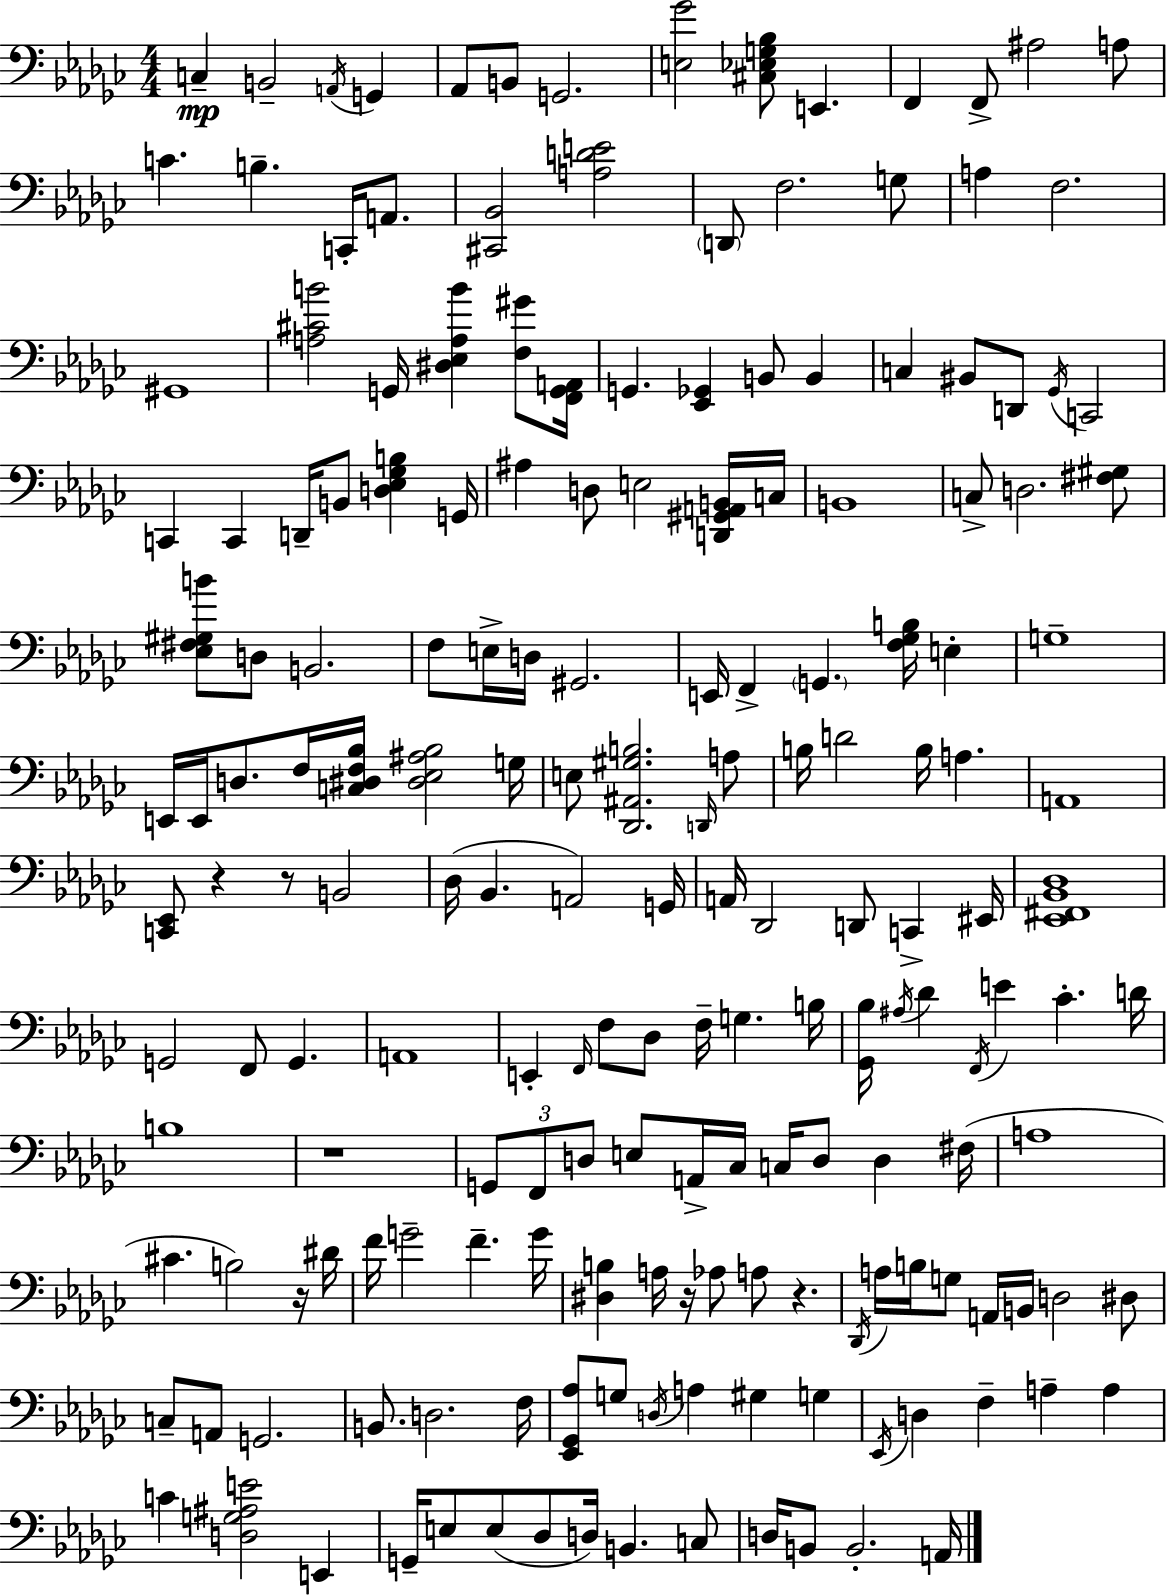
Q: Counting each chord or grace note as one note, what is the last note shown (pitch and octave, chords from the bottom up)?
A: A2